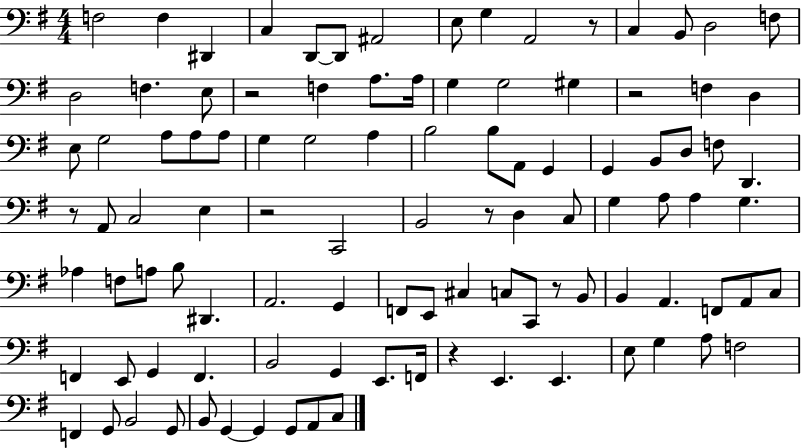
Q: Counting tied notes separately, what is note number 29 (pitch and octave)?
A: A3